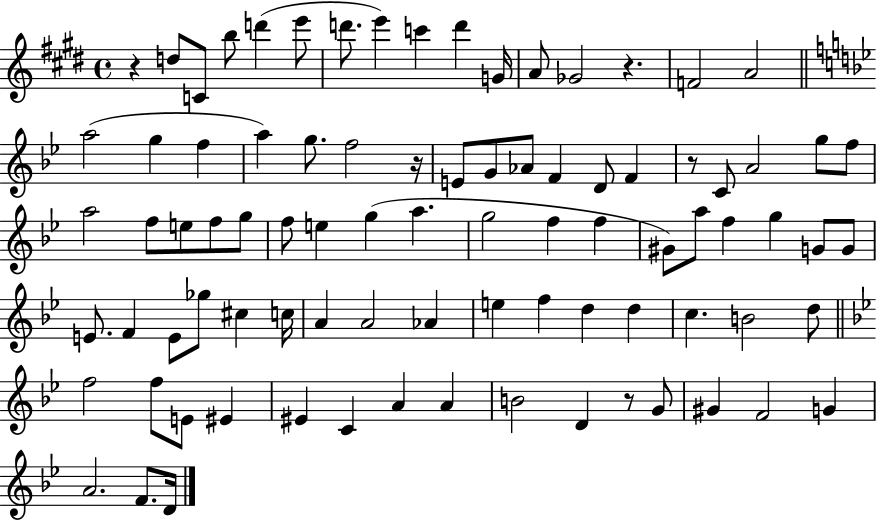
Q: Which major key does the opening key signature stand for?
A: E major